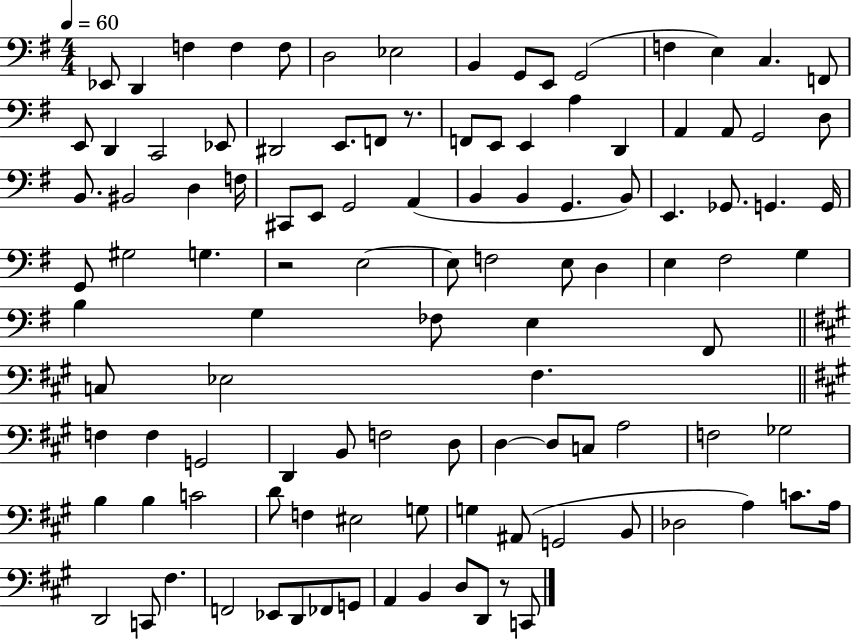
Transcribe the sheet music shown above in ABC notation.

X:1
T:
M:4/4
L:1/8
Q:1/4=60
K:G clef=bass
_E,, D,,2 =F,2 =F,2 =F, | D,4 _E,4 | B,,2 G,, E,, (G,,4 | =F,2 E,2) C,3 =F,, |
E,, D,,2 C,,4 _E,, | ^D,,4 E,,3/2 =F,, z3/2 | =F,, E,, E,,2 A,2 D,,2 | A,,2 A,, G,,4 D, |
B,,3/2 ^B,,4 D,2 =F,/2 | ^C,, E,, G,,4 (A,,2 | B,,2 B,,2 G,,3 B,,) | E,,3 _G,,3/2 =G,,3 =G,,/2 |
G,, ^G,4 =G,3 | z4 E,4- | E, =F,4 E, D,2 | E,2 F,4 G,2 |
B,2 G,2 _F, E,2 ^F,, ||
K:A clef=bass
=C, _E,4 F,3 ||
K:A clef=bass
=F,2 =F,2 =G,,4 | D,,2 B,, =F,4 D, | D,2- D, =C, A,4 | =F,4 _G,4 |
B,2 B,2 =C4 | D =F,2 ^E,4 =G, | =G,2 (^A,, =G,,4 B,, | _D,4 A,2) =C3/2 A,/2 |
D,,4 =C,, F,3 | =F,,4 _E,, D,, _F,, =G,, | A,,2 B,,2 D, D,, z =C,, |]